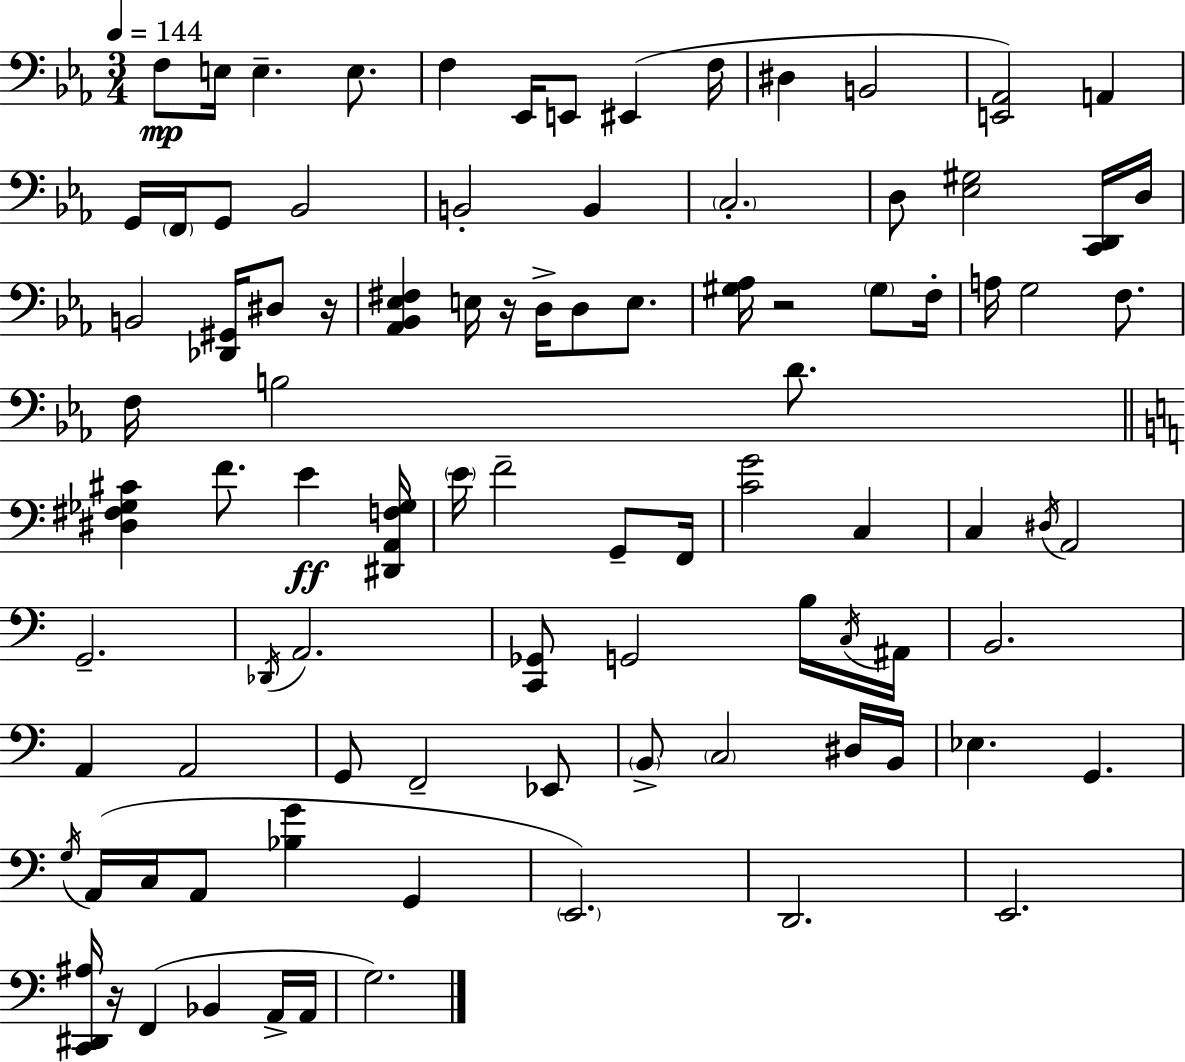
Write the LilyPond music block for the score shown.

{
  \clef bass
  \numericTimeSignature
  \time 3/4
  \key ees \major
  \tempo 4 = 144
  f8\mp e16 e4.-- e8. | f4 ees,16 e,8 eis,4( f16 | dis4 b,2 | <e, aes,>2) a,4 | \break g,16 \parenthesize f,16 g,8 bes,2 | b,2-. b,4 | \parenthesize c2.-. | d8 <ees gis>2 <c, d,>16 d16 | \break b,2 <des, gis,>16 dis8 r16 | <aes, bes, ees fis>4 e16 r16 d16-> d8 e8. | <gis aes>16 r2 \parenthesize gis8 f16-. | a16 g2 f8. | \break f16 b2 d'8. | \bar "||" \break \key c \major <dis fis ges cis'>4 f'8. e'4\ff <dis, a, f ges>16 | \parenthesize e'16 f'2-- g,8-- f,16 | <c' g'>2 c4 | c4 \acciaccatura { dis16 } a,2 | \break g,2.-- | \acciaccatura { des,16 } a,2. | <c, ges,>8 g,2 b16 \acciaccatura { c16 } ais,16 | b,2. | \break a,4 a,2 | g,8 f,2-- ees,8 | \parenthesize b,8-> \parenthesize c2 dis16 b,16 | ees4. g,4. | \break \acciaccatura { g16 } a,16( c16 a,8 <bes g'>4 g,4 | \parenthesize e,2.) | d,2. | e,2. | \break <c, dis, ais>16 r16 f,4( bes,4 a,16-> a,16 | g2.) | \bar "|."
}